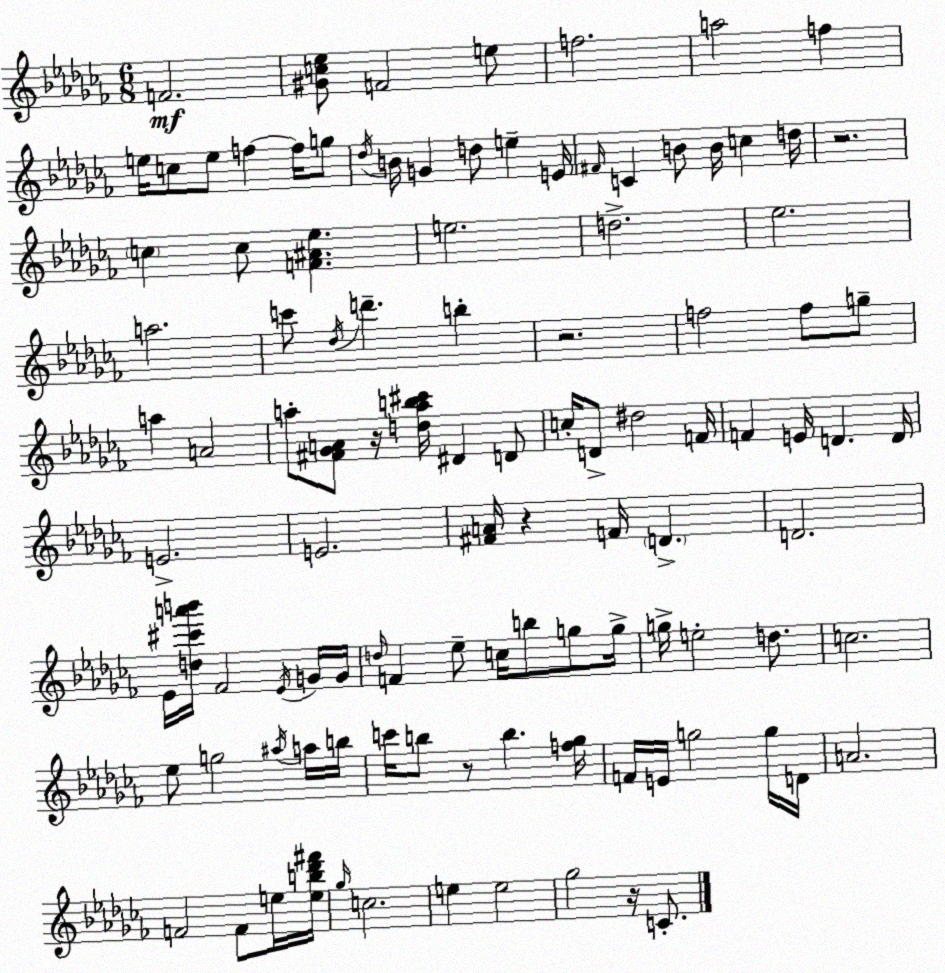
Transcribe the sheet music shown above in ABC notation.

X:1
T:
M:6/8
L:1/8
K:Abm
!mf!=F6 | [^G=ce] =F4 =e | =f6 | =a4 =f2 |
=e/2 =c =e =f2- =f/2 =g | {/d/2} =B/2 =G2 =d !tenuto!=e2 =E/2 | {^F/2} =C2 =B =B/2 =c2 =d/2 | z6 |
=c2 =c [=F^Ae]3 | =e6 | !accent!=d6 | e6 |
=a6 | =c' {/d/2} !tenuto!=d'3 .=b2 | z6 | =f4 =f !tenuto!=g |
=a2 =A4 | .=a [^FG=A] z/2 [=d=a=b^c']/2 ^D2 =D | .=c/2 !accent!=D ^d4 =F/2 | =F2 =E/2 =D3 =D/2 |
!accent!=E6 | =E6 | [^F=A]/2 z2 =F/2 !accent!=D3 | =D6 |
E/2 [=d^c'=a'=b']/2 F4 {/E/2} =G/2 =G/2 | {=d/2} =F2 !tenuto!e =c/2 =b =g !accent!=g/2 | !accent!=g/2 .=e4 =d3/2 | =c6 |
e =g4 {/^a/2} =a/2 =b/2 | =c'/2 =b z =b3 [=fg]/2 | =F/2 =E/2 =g4 =g/2 =D/2 | =A6 |
=F4 =F =e/2 [=e=bd'^f']/2 | {g/2} =c6 | =e2 =e4 | g4 z/2 .=C3/2 |]